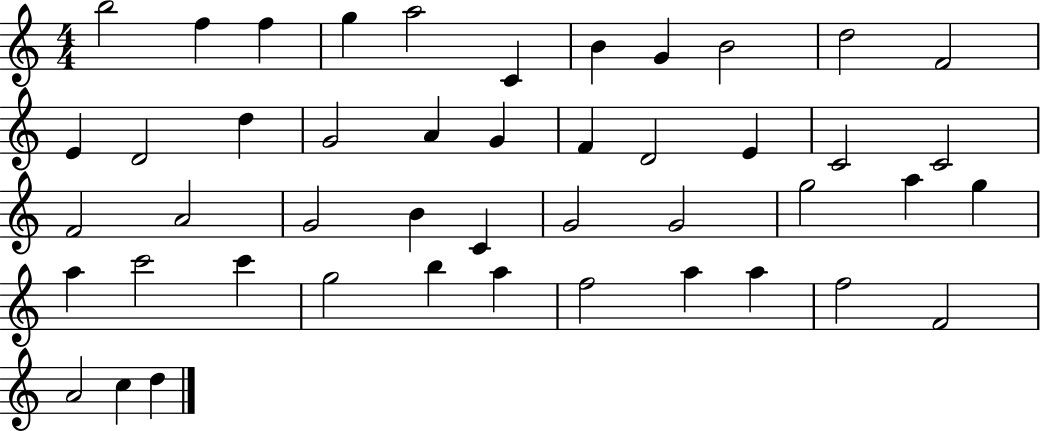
X:1
T:
M:4/4
L:1/8
K:C
b4 f2 f2 | g2 a4 C2 | B2 G2 B4 | d4 F4 |
E2 D4 d2 | G4 A2 G2 | F2 D4 E2 | C4 C4 |
F4 A4 | G4 B2 C2 | G4 G4 | g4 a2 g2 |
a2 c'4 c'2 | g4 b2 a2 | f4 a2 a2 | f4 F4 |
A4 c2 d2 |]